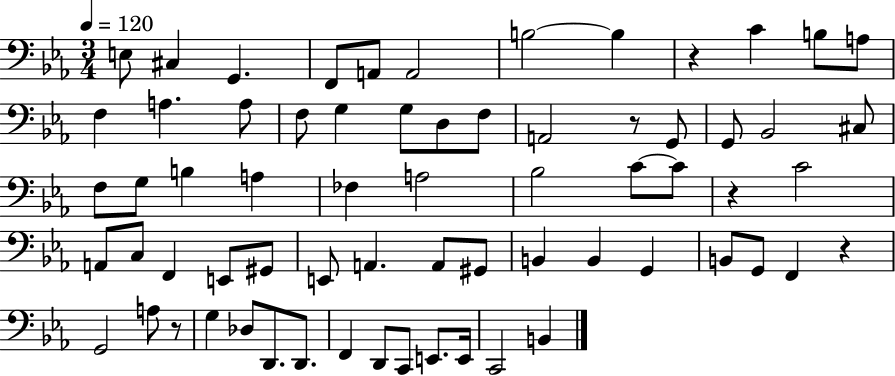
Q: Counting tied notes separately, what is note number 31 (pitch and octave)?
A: Bb3